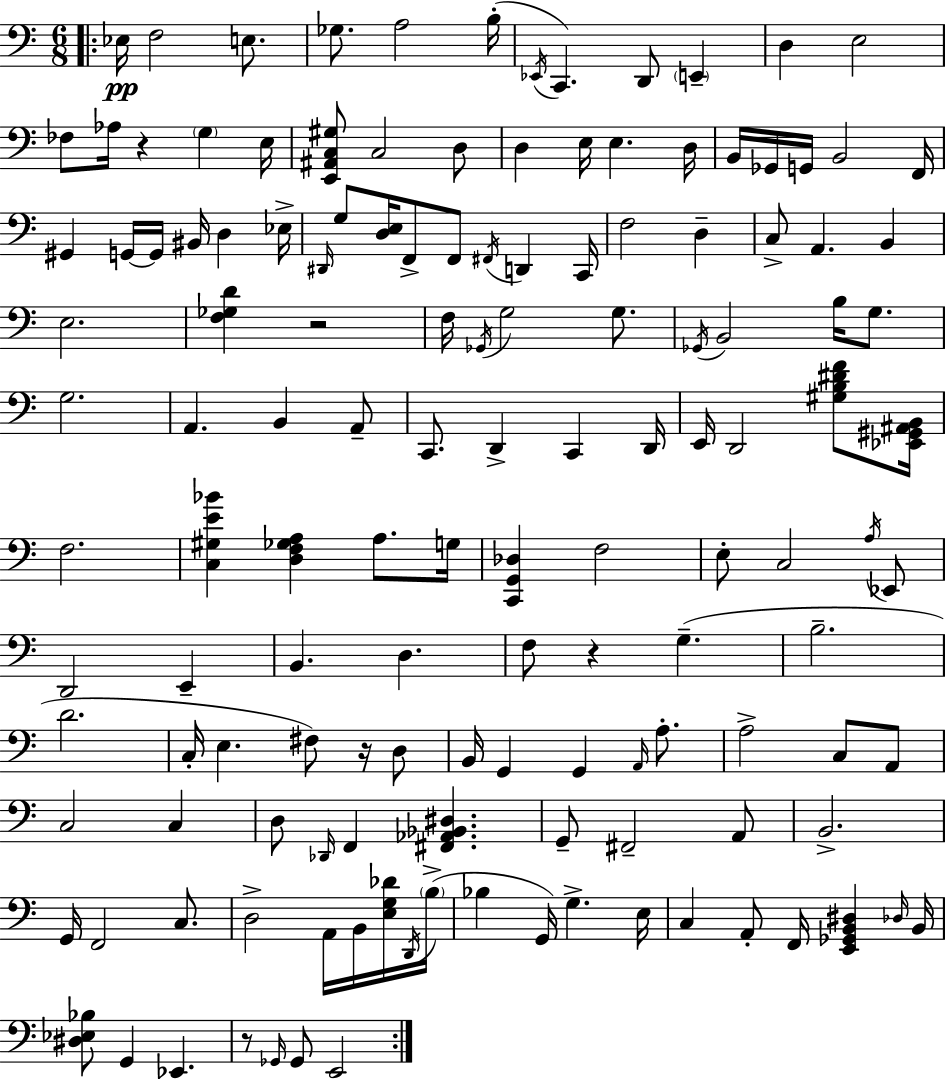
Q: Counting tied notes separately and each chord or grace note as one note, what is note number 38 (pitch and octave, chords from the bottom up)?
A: F2